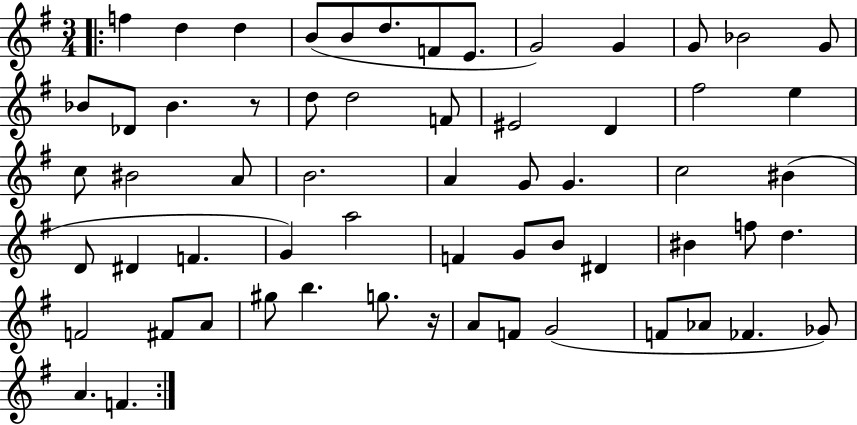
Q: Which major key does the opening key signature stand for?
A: G major